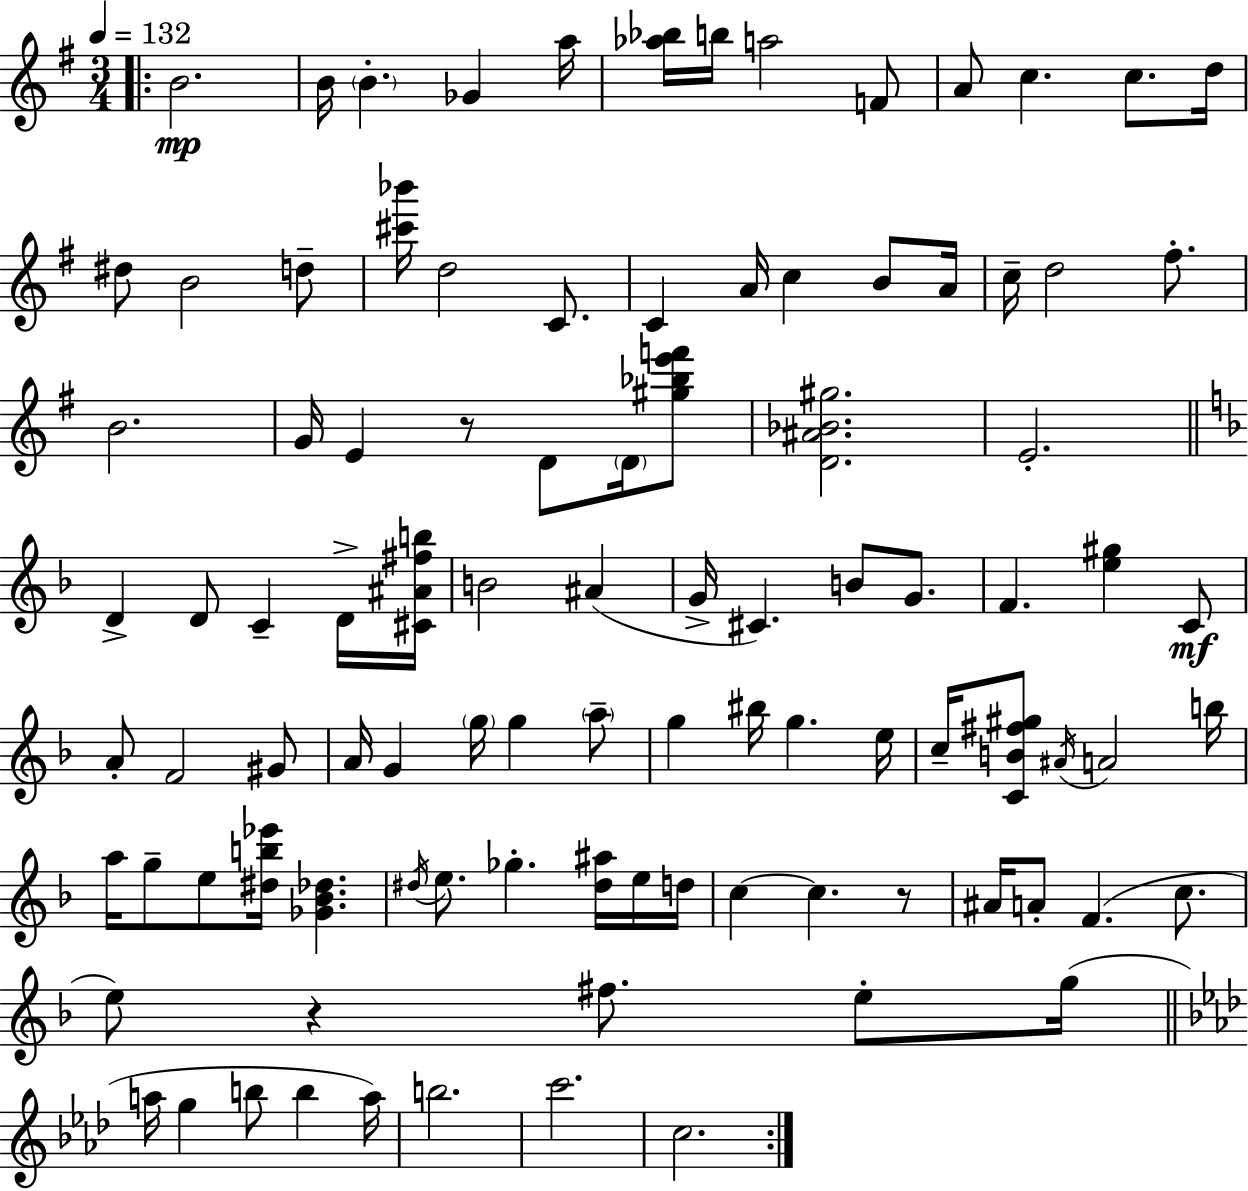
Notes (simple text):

B4/h. B4/s B4/q. Gb4/q A5/s [Ab5,Bb5]/s B5/s A5/h F4/e A4/e C5/q. C5/e. D5/s D#5/e B4/h D5/e [C#6,Bb6]/s D5/h C4/e. C4/q A4/s C5/q B4/e A4/s C5/s D5/h F#5/e. B4/h. G4/s E4/q R/e D4/e D4/s [G#5,Bb5,E6,F6]/e [D4,A#4,Bb4,G#5]/h. E4/h. D4/q D4/e C4/q D4/s [C#4,A#4,F#5,B5]/s B4/h A#4/q G4/s C#4/q. B4/e G4/e. F4/q. [E5,G#5]/q C4/e A4/e F4/h G#4/e A4/s G4/q G5/s G5/q A5/e G5/q B#5/s G5/q. E5/s C5/s [C4,B4,F#5,G#5]/e {A#4/s} A4/h B5/s A5/s G5/e E5/e [D#5,B5,Eb6]/s [Gb4,Bb4,Db5]/q. {D#5/s} E5/e. Gb5/q. [D#5,A#5]/s E5/s D5/s C5/q C5/q. R/e A#4/s A4/e F4/q. C5/e. E5/e R/q F#5/e. E5/e G5/s A5/s G5/q B5/e B5/q A5/s B5/h. C6/h. C5/h.